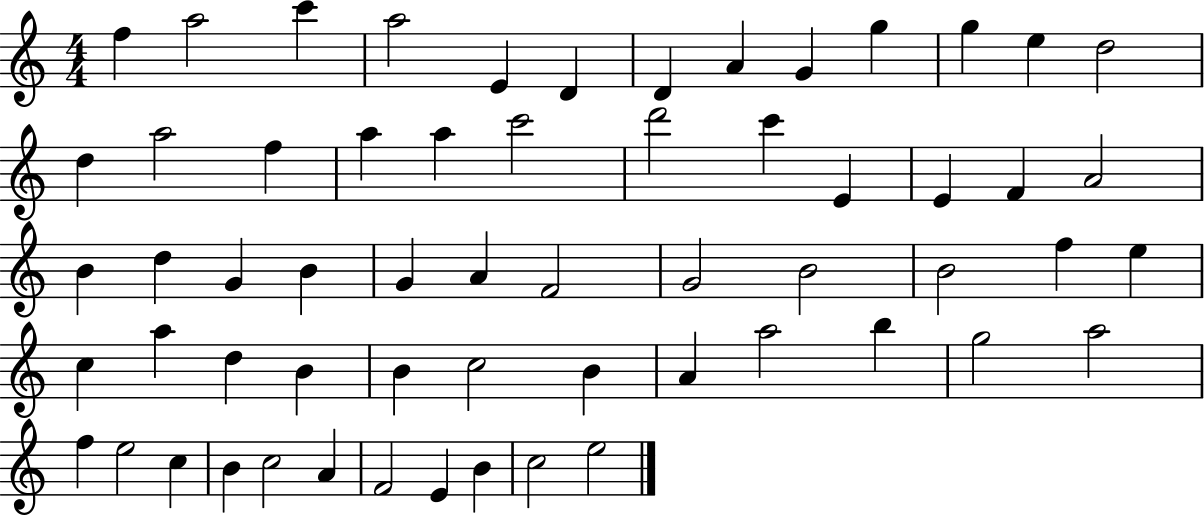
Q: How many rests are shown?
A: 0